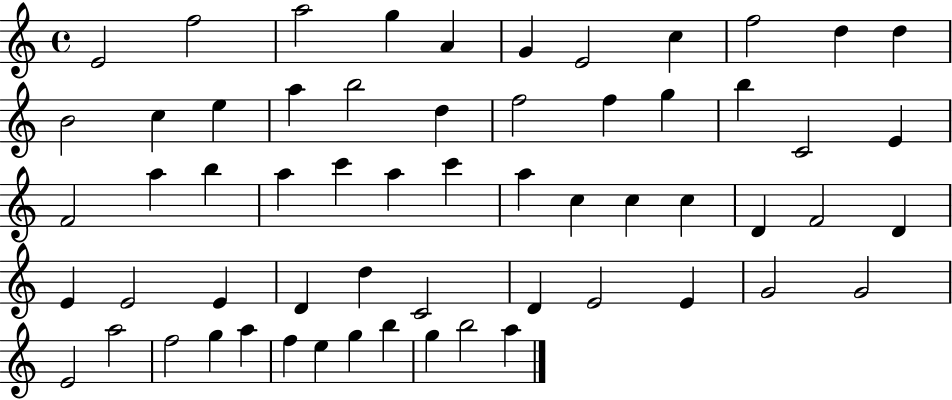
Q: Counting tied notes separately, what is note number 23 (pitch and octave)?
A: E4